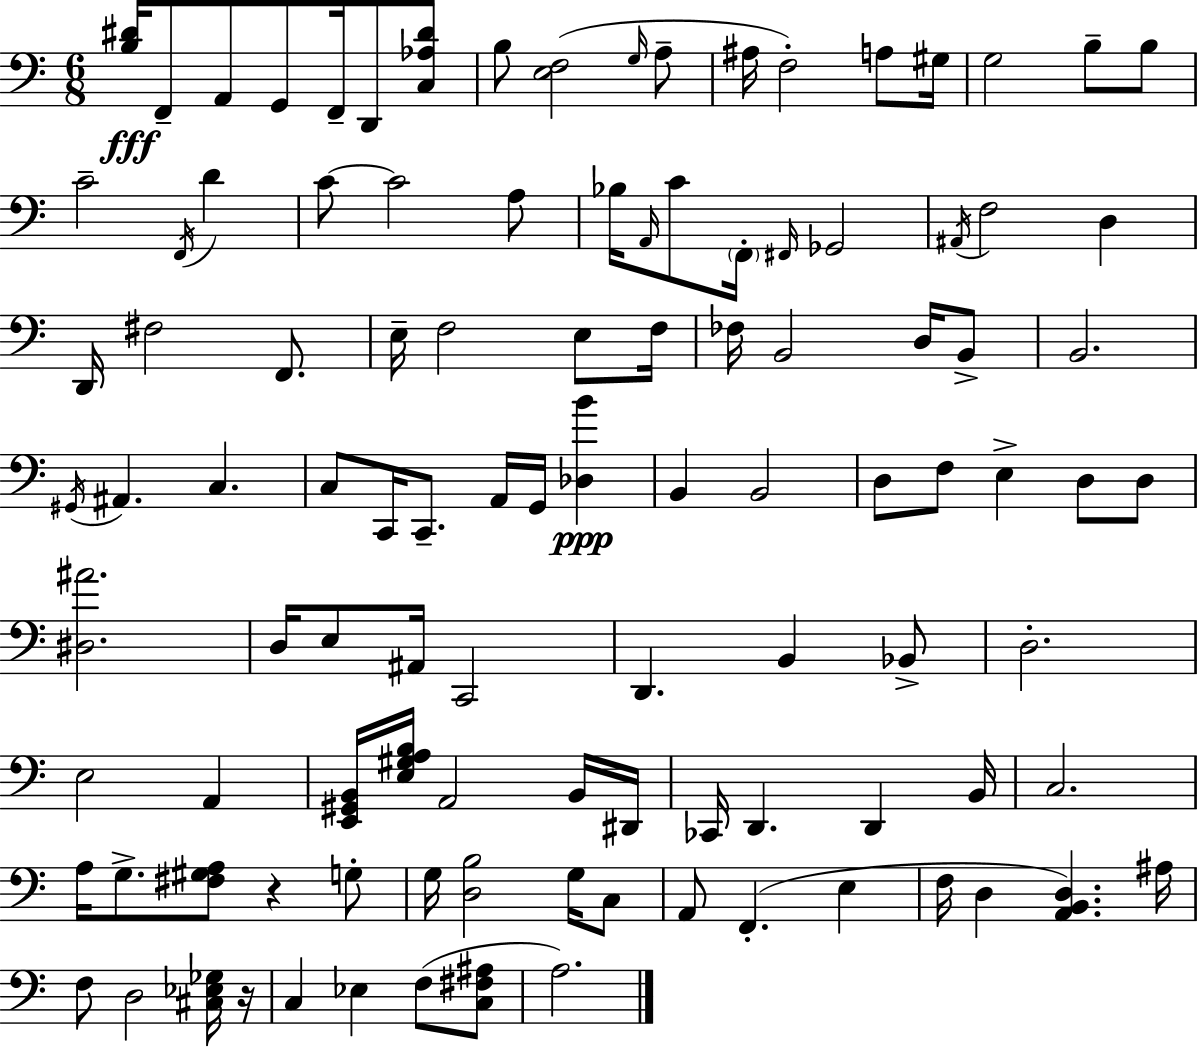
X:1
T:
M:6/8
L:1/8
K:Am clef=bass
!fff![B,^D]/2 !tenuto!F,, A,, G,, !tenuto!F,,/2 =D,, [C,_A,^D] | B, ([E,F,]4 {G,/2} !tenuto!A, | ^A,/2 .F,4) =A, ^G,/2 | G,4 !tenuto!B, B, |
!tenuto!C4 {/F,,/2} D2 | C- C4 A, | _B,/2 {A,,/2} C .F,,/2 {^F,,/2} _G,,4 | {/^A,,/2} F,4 D,2 |
D,,/2 ^F,4 =F,,3/2 | !tenuto!E,/2 F,4 E, F,/2 | _F,/2 B,,4 D,/2 !accent!B,, | B,,6 |
{/^G,,/2} ^A,,3 C,3 | C, C,,/2 !tenuto!C,,3/2 A,,/2 G,,/2 !ppp![_D,B]2 | B,,2 B,,4 | D, F, !accent!E,2 D, D, |
[^D,^A]6 | D,/2 E, ^A,,/2 C,,4 | D,,3 B,,2 !accent!_B,, | .D,6 |
E,4 A,,2 | [E,,^G,,B,,]/2 [E,^G,A,B,]/2 A,,4 B,,/2 ^D,,/2 | _C,,/2 D,,3 D,,2 B,,/2 | C,6 |
A,/2 !accent!G,3/2 [^F,^G,A,] z2 .=G, | G,/2 [D,B,]4 G,/2 C, | A,, (.F,,3 E,2 | F,/2 D,2 [A,,B,,D,]3) ^A,/2 |
F, D,4 [^C,_E,_G,]/2 z/2 | C,2 _E,2 (F, [C,^F,^A,] | A,6) |]